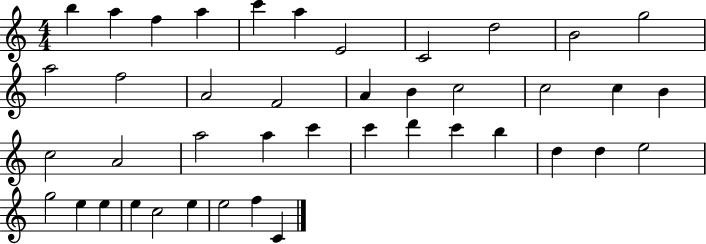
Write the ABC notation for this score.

X:1
T:
M:4/4
L:1/8
K:C
b2 a2 f2 a2 | c'2 a2 E4 | C4 d4 | B4 g4 |
a4 f4 | A4 F4 | A2 B2 c4 | c4 c2 B2 |
c4 A4 | a4 a2 c'2 | c'2 d'2 c'2 b2 | d2 d2 e4 |
g4 e2 e2 | e2 c4 e2 | e4 f2 C2 |]